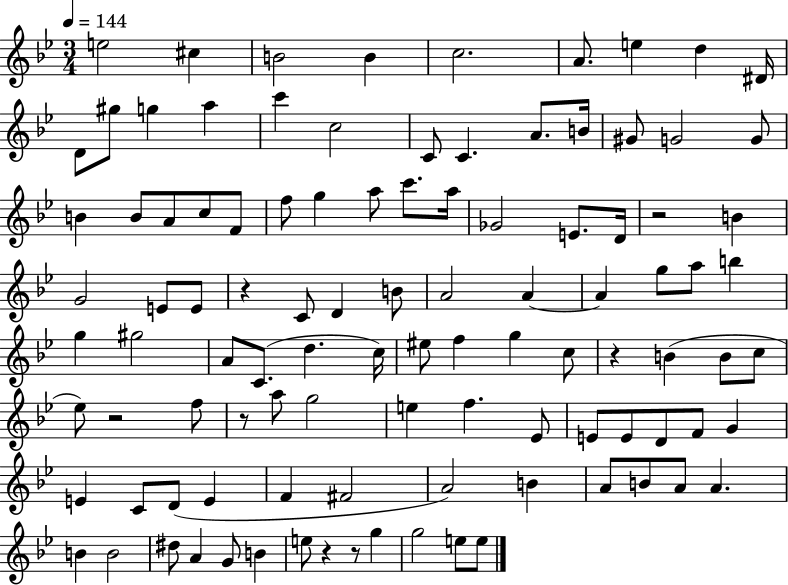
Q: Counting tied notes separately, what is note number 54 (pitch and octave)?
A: C5